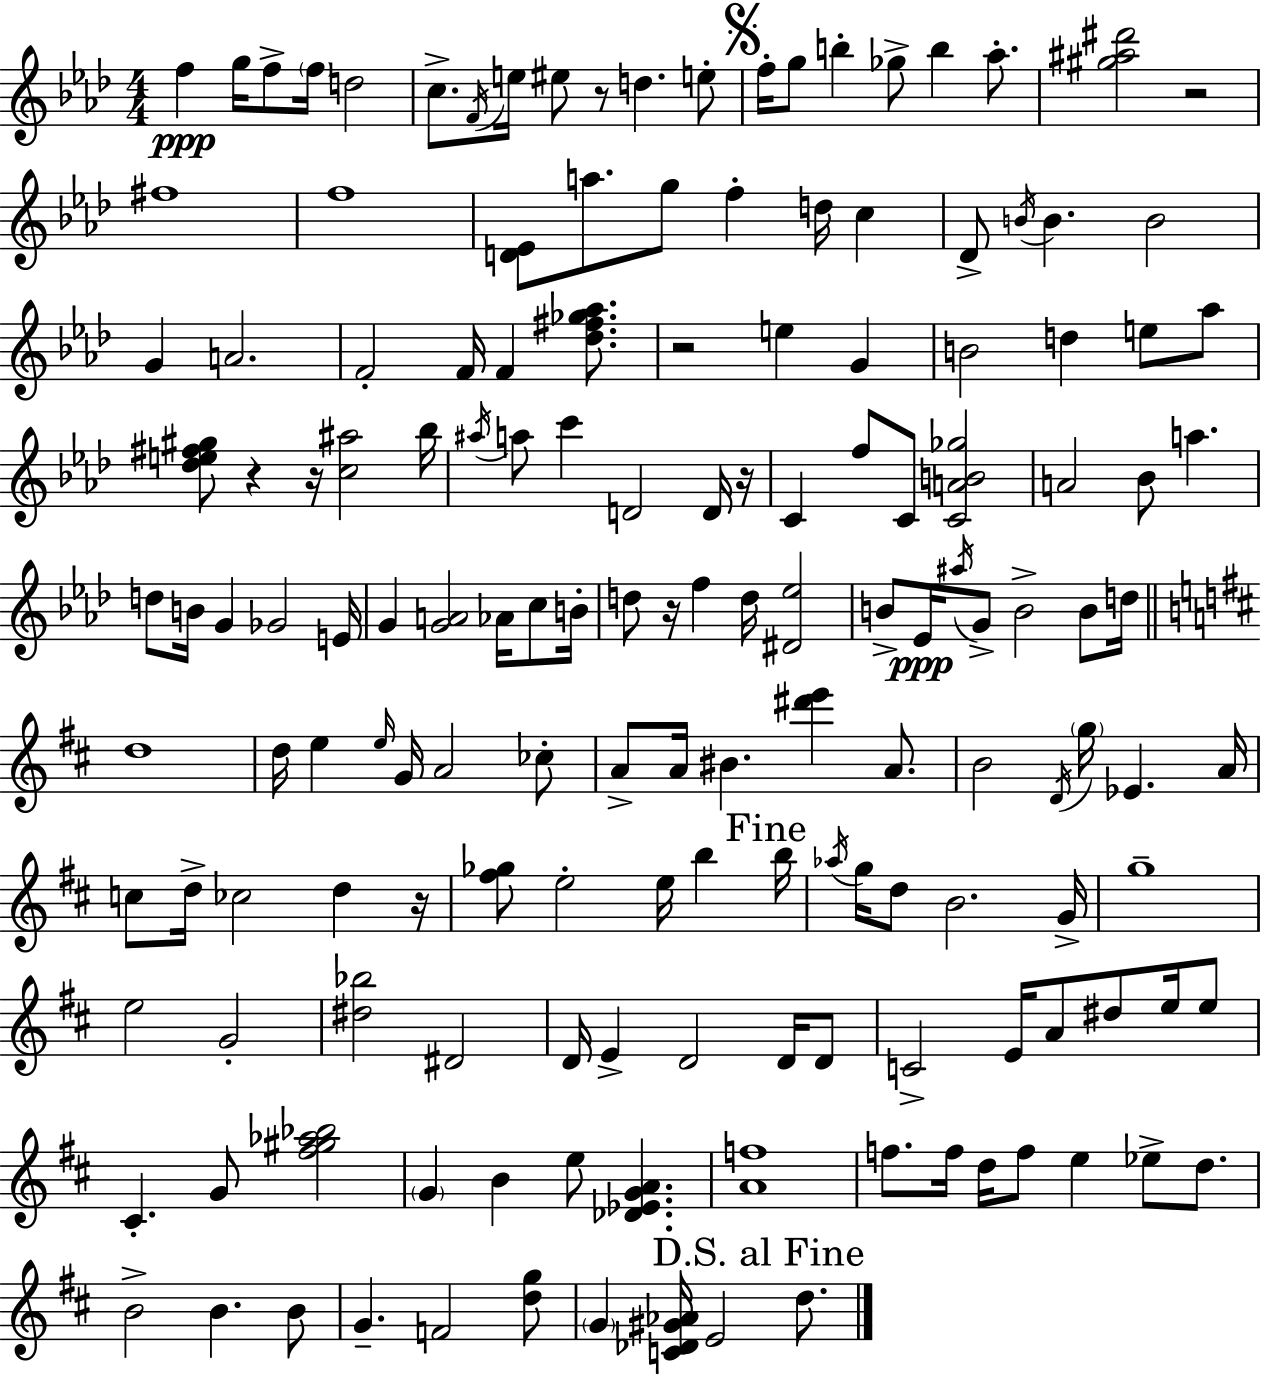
X:1
T:
M:4/4
L:1/8
K:Ab
!ppp!f2 g/2 !accent!f f/2 =d4 | !accent!c3/2 {/F/2} =e/2 ^e z =d3 .=e !segno!| .f/2 g .=b2 !accent!_g =b2 .a3/2 | [^g^a^d']4 z4 |
^f8 | f8 | [=DE] =a3/2 g .f2 =d/2 c2 | !accent!D {/=B/2} =B3 =B4 |
G2 =A6 | .F4 F/2 F2 [d^f_ga]3/2 | z4 =e2 G2 | =B4 =d2 =e a |
[d=e^f^g] z2 z/2 [c^a]4 b/2 | {/^a/2} =a c'2 =D4 =D/2 z/2 | C2 f C [C=A=B_g]4 | =A4 B =a3 |
=d =B/2 G2 _G4 =E/2 | G2 [G=A]4 _A/2 c .=B/2 | =d z/2 f2 =d/2 [^De]4 | !accent!=B !ppp!E/2 {/^a/2} !accent!G !accent!=B4 =B =d/2 ||
K:Bm
d8 | d/2 e2 {e/2} G/2 A4 ._c | !accent!A A/2 ^B3 [^d'e']2 A3/2 | B4 {/D/2} g/2 _E3 A/2 |
=c !accent!d/2 _c4 d2 z/2 | [f_g] .e4 e/2 b2 b/2 "^Fine"| {/_a/2} g/2 d B6 !accent!G/2 | !tenuto!g8 |
e4 .G4 | [^d_b]4 ^D4 | D/2 !accent!E2 D4 D/2 D | !accent!=C4 E/2 A ^d e/2 e |
.C3 G [f^g_a_b]4 | G2 B2 e [_D_EGA]3 | [A=f]8 | =f3/2 =f/2 d/2 =f e2 !accent!_e d3/2 |
!accent!B4 B3 B | !tenuto!G3 =F4 [dg] | G2 [=C_D^G_A]/2 E4 =d3/2 "^D.S. al Fine"|]